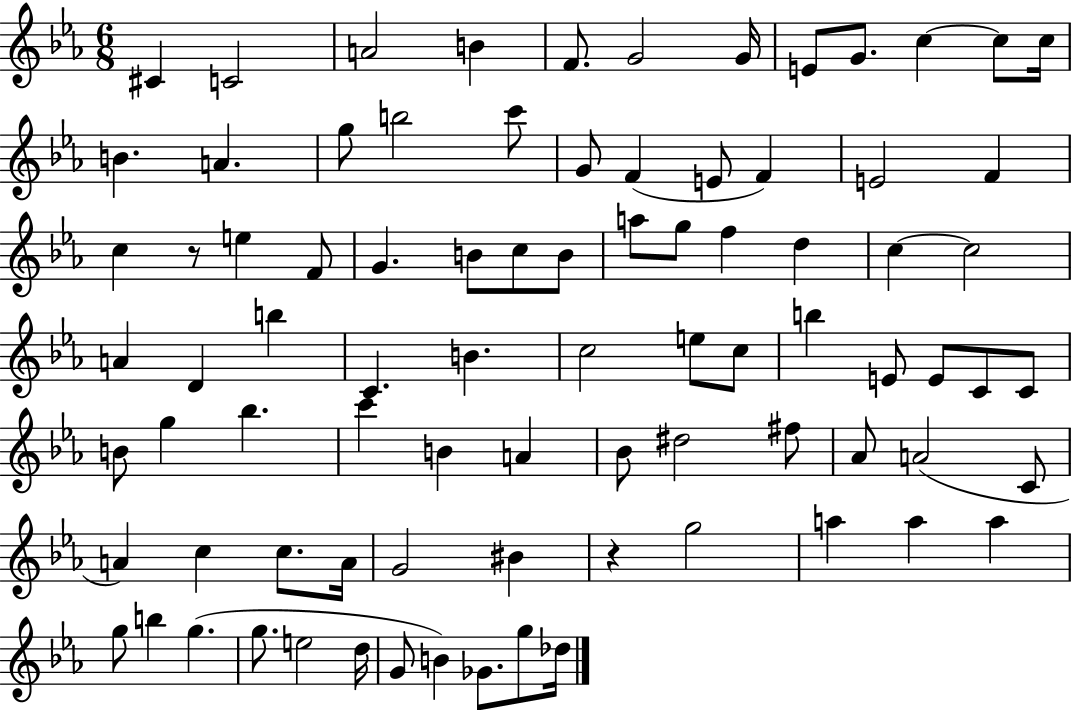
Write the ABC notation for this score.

X:1
T:
M:6/8
L:1/8
K:Eb
^C2 =C4 | =A4 =B2 | F3/2 G4 G/2 | =E G3/2 c2- c c/2 |
=B3 =A3 | g =b4 c' | G (F2 =E F2) | =E4 F2 |
c2 z =e2 F | G3 =B c =B | =a g f2 d2 | c2- c4 |
=A2 D2 =b2 | C3 =B3 | c4 =e c | =b2 =E =E C C |
=B g2 _b3 | c'2 =B2 =A2 | B ^d4 ^f | A (=A4 C |
=A2) c2 c3/2 =A/2 | G4 ^B2 | z2 g4 | =a2 =a2 =a2 |
g =b2 (g3 | g3/2 =e4 d/2 | G =B2) _G3/2 =g _d/2 |]